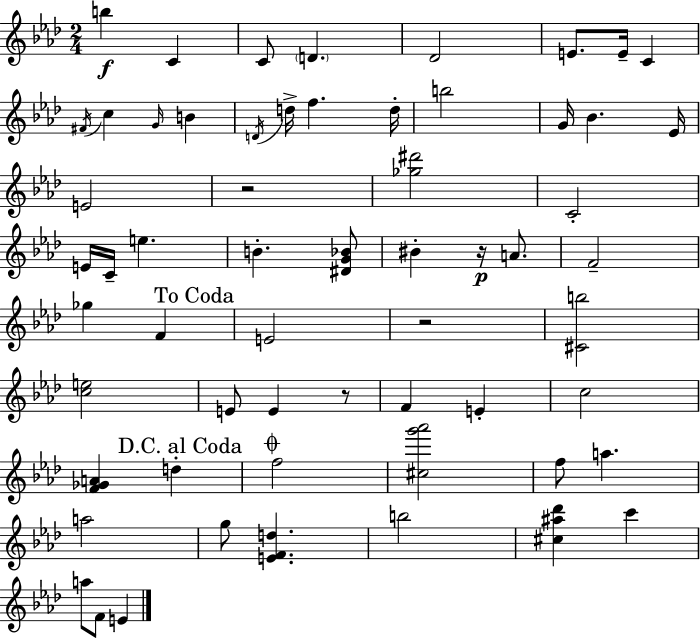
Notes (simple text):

B5/q C4/q C4/e D4/q. Db4/h E4/e. E4/s C4/q {F#4/s} C5/q {G4/s} B4/q {D4/s} D5/s F5/q. D5/s B5/h G4/s Bb4/q. Eb4/s E4/h R/h [Gb5,D#6]/h C4/h E4/s C4/s E5/q. B4/q. [D#4,G4,Bb4]/e B#4/q R/s A4/e. F4/h Gb5/q F4/q E4/h R/h [C#4,B5]/h [C5,E5]/h E4/e E4/q R/e F4/q E4/q C5/h [F4,Gb4,A4]/q D5/q F5/h [C#5,G6,Ab6]/h F5/e A5/q. A5/h G5/e [E4,F4,D5]/q. B5/h [C#5,A#5,Db6]/q C6/q A5/e F4/e E4/q